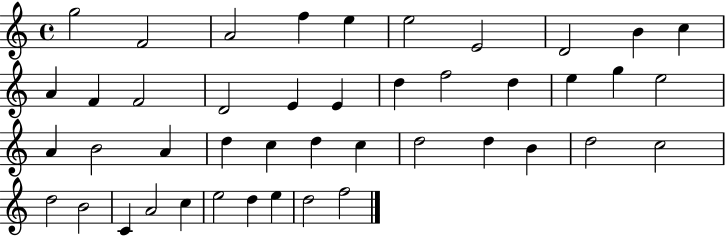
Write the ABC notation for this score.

X:1
T:
M:C
L:1/8
K:C
g4 F4 | A4 f2 e2 | e4 E4 | D4 B2 c2 |
A2 F2 F4 | D4 E2 E2 | d2 f4 d2 | e2 g2 e4 |
A2 B4 A2 | d2 c2 d2 c2 | d4 d2 B2 | d4 c4 |
d4 B4 | C2 A4 c2 | e4 d2 e2 | d4 f4 |]